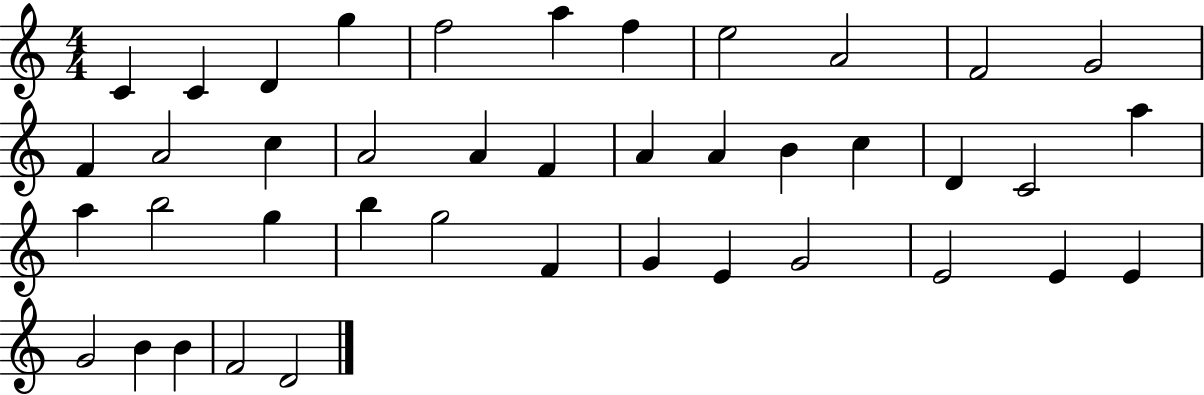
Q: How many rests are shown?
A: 0